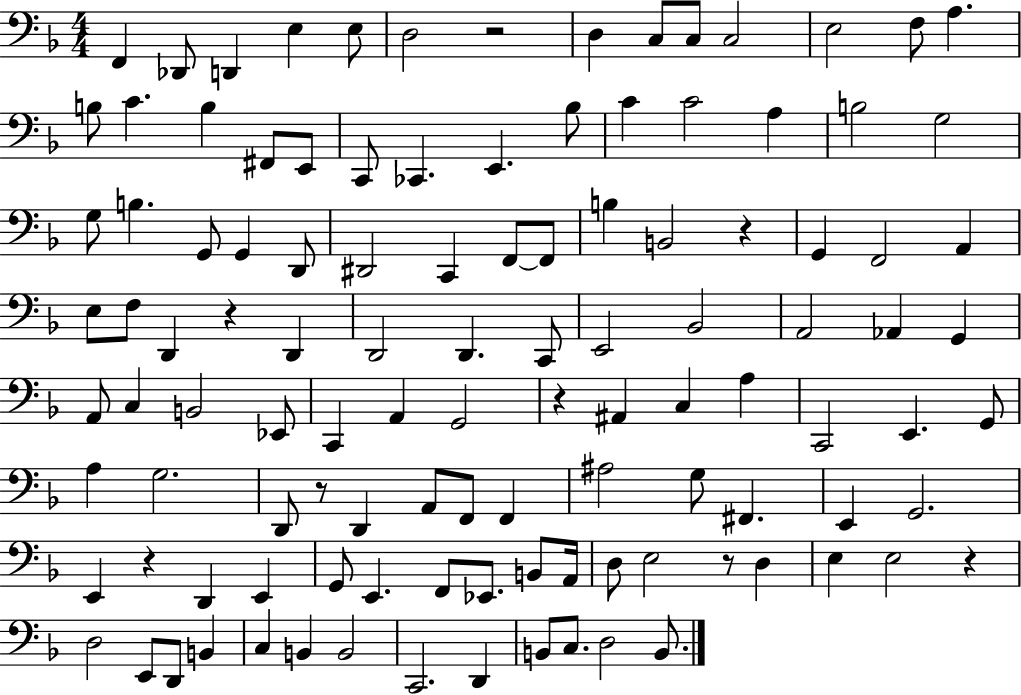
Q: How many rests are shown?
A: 8